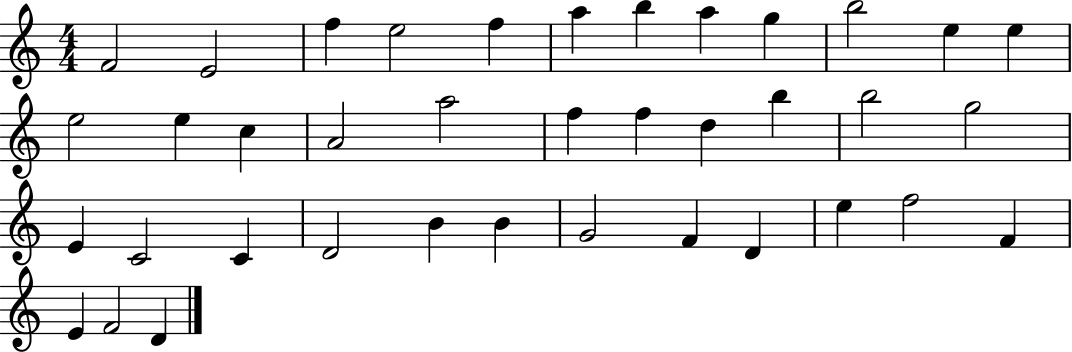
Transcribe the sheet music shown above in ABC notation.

X:1
T:
M:4/4
L:1/8
K:C
F4 E4 | f2 e4 f2 | a2 b2 a2 g2 | b4 e2 e2 |
e4 e2 c2 | A4 a4 | f2 f2 d2 b2 | b4 g4 |
E2 C4 C2 | D4 B2 B2 | G4 F2 D2 | e2 f4 F2 |
E2 F4 D2 |]